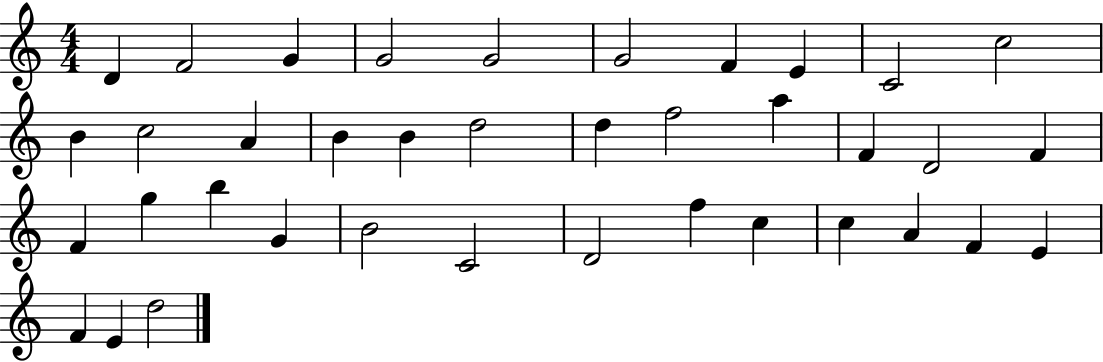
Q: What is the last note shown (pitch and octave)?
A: D5